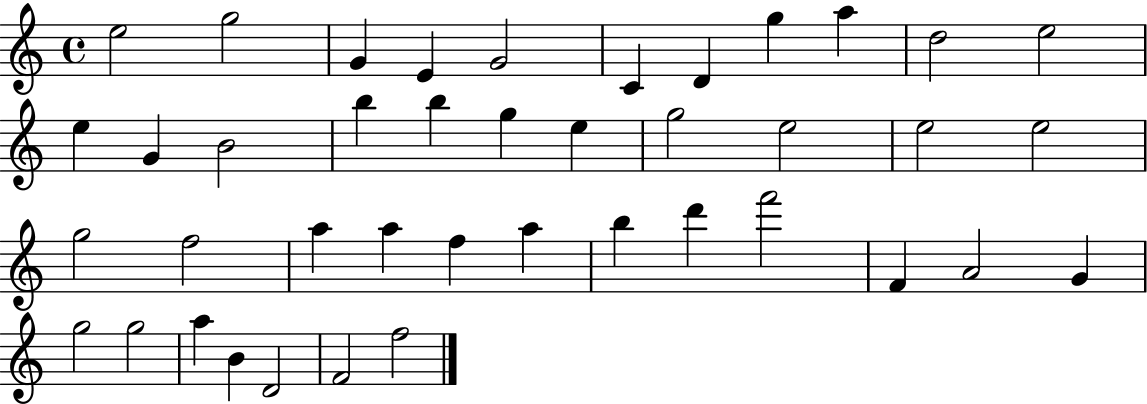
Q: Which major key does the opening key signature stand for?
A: C major